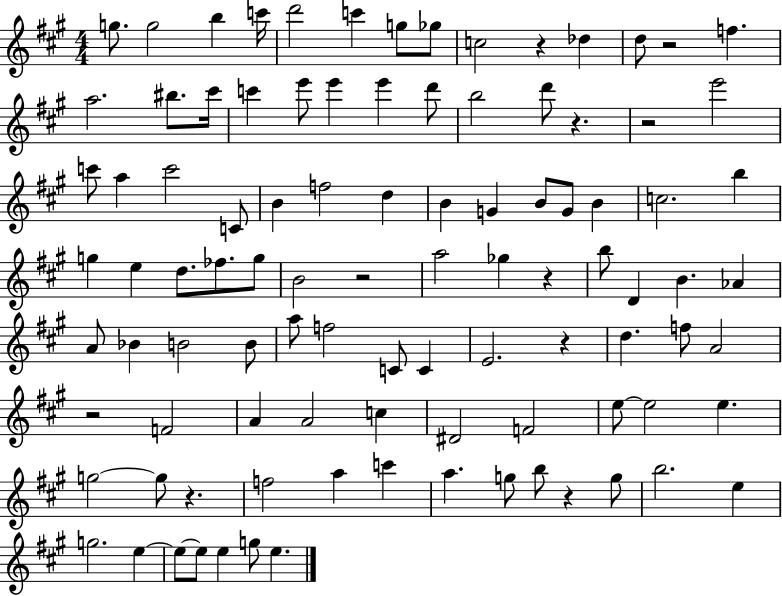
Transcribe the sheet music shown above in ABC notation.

X:1
T:
M:4/4
L:1/8
K:A
=g3/2 =g4 b2 =c'/2 | d'4 =c'2 =g _g | =c4 z2 _d2 | d z4 =f3 |
a6 ^b3/2 c'/2 | =c'2 e' e'2 e'2 d' | b4 d' z3 | z4 e'4 |
=c' a2 =c'4 =C | B2 =f4 d2 | B2 =G2 B =G B2 | =c6 b2 |
=g2 e2 d3/2 _f3/2 =g | B4 z4 | a4 _g2 z2 | b D2 B3 _A2 |
A _B2 =B4 =B | a =f4 =C =C2 | E6 z2 | d3 =f A4 |
z4 =F4 | A2 A4 =c2 | ^D4 =F4 | e- e4 e3 |
=g4- =g z3 | =f4 a2 =c'2 | a3 =g b z2 =g | b6 e2 |
=g6 e2- | e- e e2 =g e3 |]